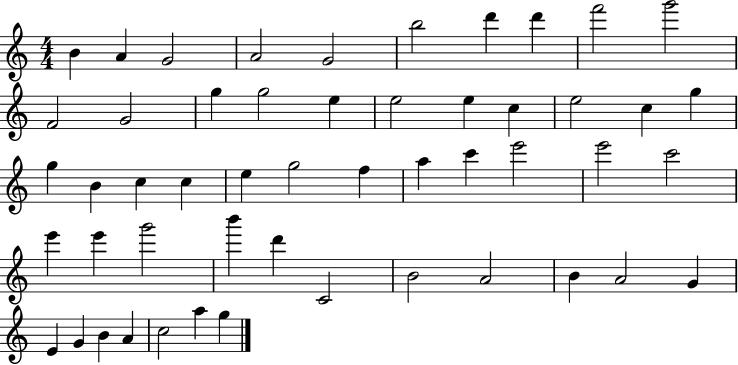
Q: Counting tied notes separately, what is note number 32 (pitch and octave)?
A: E6